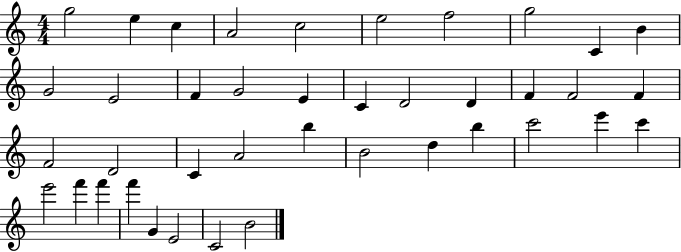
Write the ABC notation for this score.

X:1
T:
M:4/4
L:1/8
K:C
g4 e2 c2 | A4 c4 | e4 f4 | g4 C2 B2 |
G4 E4 | F2 G4 E2 | C2 D4 D2 | F2 F4 F2 |
F4 D4 | C2 A4 b2 | B4 d2 b2 | c'4 e'2 c'2 |
e'4 f'2 f'2 | f'2 G2 E4 | C4 B4 |]